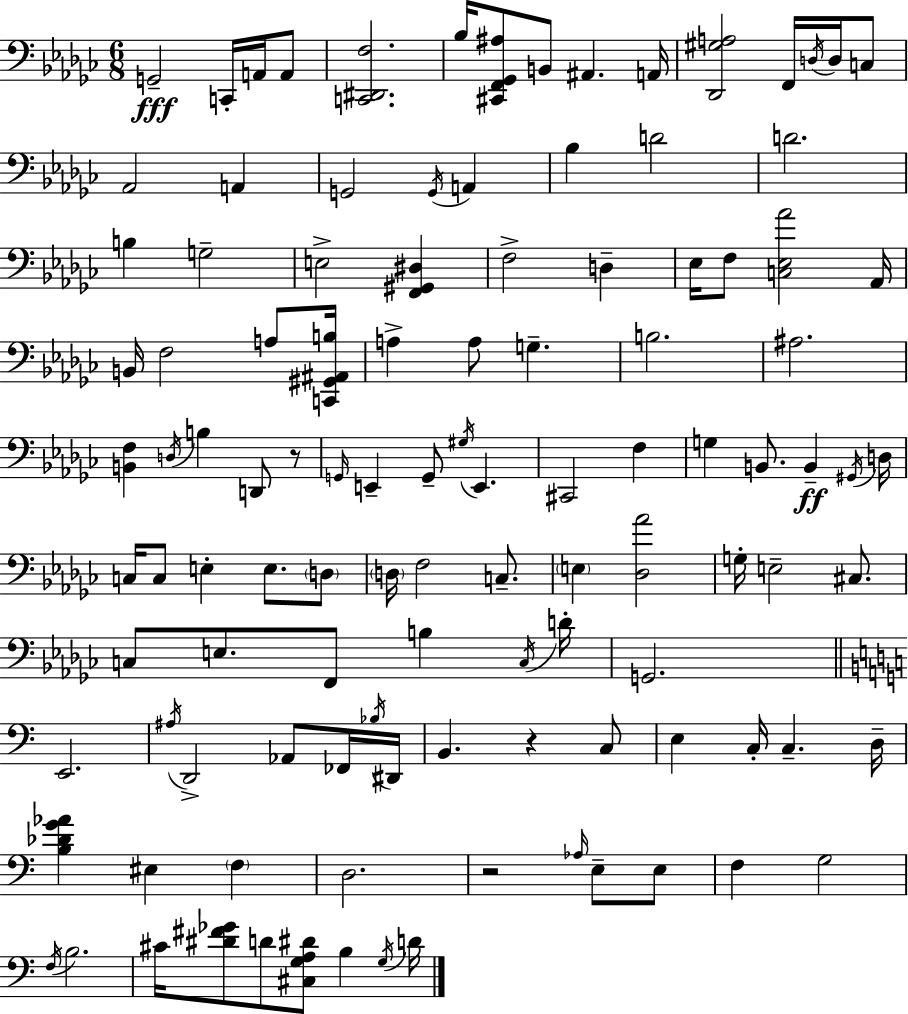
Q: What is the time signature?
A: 6/8